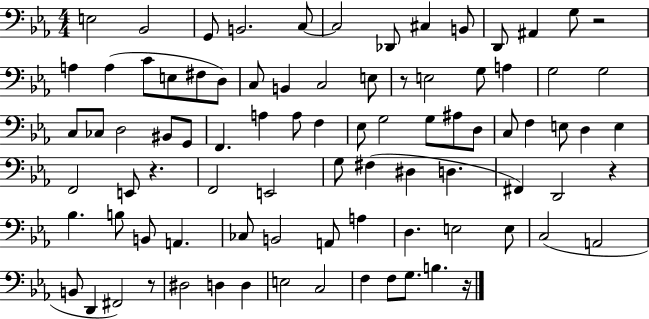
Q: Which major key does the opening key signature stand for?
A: Eb major